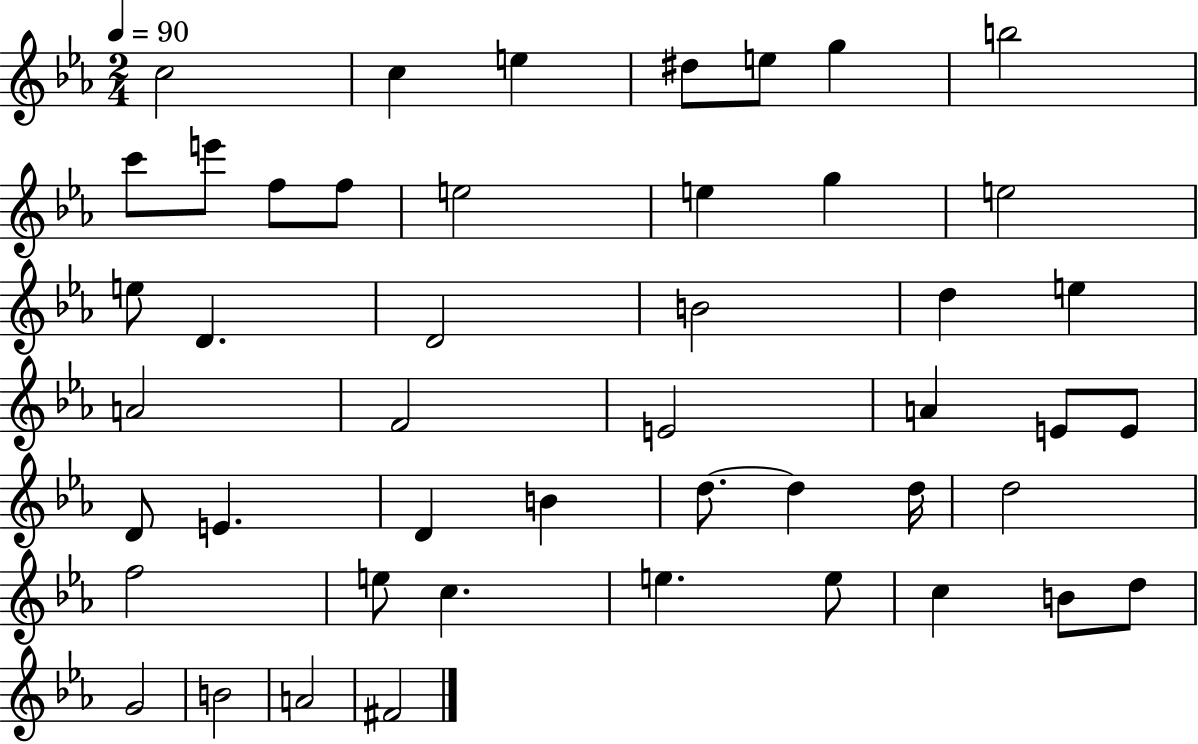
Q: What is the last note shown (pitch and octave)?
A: F#4